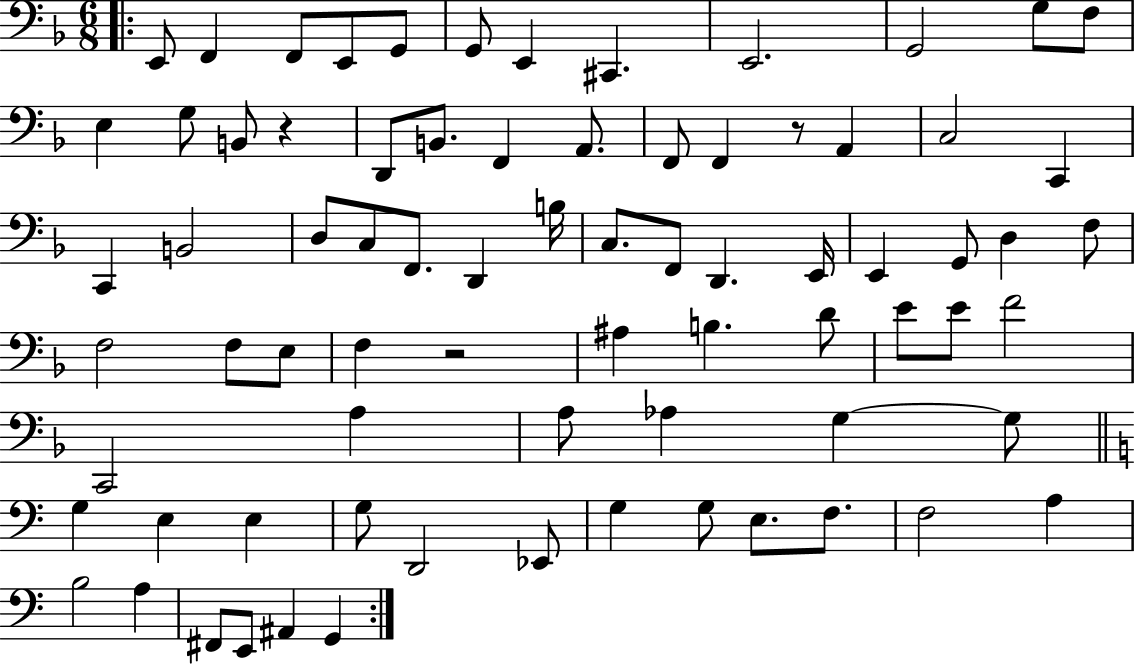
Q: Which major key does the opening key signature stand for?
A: F major